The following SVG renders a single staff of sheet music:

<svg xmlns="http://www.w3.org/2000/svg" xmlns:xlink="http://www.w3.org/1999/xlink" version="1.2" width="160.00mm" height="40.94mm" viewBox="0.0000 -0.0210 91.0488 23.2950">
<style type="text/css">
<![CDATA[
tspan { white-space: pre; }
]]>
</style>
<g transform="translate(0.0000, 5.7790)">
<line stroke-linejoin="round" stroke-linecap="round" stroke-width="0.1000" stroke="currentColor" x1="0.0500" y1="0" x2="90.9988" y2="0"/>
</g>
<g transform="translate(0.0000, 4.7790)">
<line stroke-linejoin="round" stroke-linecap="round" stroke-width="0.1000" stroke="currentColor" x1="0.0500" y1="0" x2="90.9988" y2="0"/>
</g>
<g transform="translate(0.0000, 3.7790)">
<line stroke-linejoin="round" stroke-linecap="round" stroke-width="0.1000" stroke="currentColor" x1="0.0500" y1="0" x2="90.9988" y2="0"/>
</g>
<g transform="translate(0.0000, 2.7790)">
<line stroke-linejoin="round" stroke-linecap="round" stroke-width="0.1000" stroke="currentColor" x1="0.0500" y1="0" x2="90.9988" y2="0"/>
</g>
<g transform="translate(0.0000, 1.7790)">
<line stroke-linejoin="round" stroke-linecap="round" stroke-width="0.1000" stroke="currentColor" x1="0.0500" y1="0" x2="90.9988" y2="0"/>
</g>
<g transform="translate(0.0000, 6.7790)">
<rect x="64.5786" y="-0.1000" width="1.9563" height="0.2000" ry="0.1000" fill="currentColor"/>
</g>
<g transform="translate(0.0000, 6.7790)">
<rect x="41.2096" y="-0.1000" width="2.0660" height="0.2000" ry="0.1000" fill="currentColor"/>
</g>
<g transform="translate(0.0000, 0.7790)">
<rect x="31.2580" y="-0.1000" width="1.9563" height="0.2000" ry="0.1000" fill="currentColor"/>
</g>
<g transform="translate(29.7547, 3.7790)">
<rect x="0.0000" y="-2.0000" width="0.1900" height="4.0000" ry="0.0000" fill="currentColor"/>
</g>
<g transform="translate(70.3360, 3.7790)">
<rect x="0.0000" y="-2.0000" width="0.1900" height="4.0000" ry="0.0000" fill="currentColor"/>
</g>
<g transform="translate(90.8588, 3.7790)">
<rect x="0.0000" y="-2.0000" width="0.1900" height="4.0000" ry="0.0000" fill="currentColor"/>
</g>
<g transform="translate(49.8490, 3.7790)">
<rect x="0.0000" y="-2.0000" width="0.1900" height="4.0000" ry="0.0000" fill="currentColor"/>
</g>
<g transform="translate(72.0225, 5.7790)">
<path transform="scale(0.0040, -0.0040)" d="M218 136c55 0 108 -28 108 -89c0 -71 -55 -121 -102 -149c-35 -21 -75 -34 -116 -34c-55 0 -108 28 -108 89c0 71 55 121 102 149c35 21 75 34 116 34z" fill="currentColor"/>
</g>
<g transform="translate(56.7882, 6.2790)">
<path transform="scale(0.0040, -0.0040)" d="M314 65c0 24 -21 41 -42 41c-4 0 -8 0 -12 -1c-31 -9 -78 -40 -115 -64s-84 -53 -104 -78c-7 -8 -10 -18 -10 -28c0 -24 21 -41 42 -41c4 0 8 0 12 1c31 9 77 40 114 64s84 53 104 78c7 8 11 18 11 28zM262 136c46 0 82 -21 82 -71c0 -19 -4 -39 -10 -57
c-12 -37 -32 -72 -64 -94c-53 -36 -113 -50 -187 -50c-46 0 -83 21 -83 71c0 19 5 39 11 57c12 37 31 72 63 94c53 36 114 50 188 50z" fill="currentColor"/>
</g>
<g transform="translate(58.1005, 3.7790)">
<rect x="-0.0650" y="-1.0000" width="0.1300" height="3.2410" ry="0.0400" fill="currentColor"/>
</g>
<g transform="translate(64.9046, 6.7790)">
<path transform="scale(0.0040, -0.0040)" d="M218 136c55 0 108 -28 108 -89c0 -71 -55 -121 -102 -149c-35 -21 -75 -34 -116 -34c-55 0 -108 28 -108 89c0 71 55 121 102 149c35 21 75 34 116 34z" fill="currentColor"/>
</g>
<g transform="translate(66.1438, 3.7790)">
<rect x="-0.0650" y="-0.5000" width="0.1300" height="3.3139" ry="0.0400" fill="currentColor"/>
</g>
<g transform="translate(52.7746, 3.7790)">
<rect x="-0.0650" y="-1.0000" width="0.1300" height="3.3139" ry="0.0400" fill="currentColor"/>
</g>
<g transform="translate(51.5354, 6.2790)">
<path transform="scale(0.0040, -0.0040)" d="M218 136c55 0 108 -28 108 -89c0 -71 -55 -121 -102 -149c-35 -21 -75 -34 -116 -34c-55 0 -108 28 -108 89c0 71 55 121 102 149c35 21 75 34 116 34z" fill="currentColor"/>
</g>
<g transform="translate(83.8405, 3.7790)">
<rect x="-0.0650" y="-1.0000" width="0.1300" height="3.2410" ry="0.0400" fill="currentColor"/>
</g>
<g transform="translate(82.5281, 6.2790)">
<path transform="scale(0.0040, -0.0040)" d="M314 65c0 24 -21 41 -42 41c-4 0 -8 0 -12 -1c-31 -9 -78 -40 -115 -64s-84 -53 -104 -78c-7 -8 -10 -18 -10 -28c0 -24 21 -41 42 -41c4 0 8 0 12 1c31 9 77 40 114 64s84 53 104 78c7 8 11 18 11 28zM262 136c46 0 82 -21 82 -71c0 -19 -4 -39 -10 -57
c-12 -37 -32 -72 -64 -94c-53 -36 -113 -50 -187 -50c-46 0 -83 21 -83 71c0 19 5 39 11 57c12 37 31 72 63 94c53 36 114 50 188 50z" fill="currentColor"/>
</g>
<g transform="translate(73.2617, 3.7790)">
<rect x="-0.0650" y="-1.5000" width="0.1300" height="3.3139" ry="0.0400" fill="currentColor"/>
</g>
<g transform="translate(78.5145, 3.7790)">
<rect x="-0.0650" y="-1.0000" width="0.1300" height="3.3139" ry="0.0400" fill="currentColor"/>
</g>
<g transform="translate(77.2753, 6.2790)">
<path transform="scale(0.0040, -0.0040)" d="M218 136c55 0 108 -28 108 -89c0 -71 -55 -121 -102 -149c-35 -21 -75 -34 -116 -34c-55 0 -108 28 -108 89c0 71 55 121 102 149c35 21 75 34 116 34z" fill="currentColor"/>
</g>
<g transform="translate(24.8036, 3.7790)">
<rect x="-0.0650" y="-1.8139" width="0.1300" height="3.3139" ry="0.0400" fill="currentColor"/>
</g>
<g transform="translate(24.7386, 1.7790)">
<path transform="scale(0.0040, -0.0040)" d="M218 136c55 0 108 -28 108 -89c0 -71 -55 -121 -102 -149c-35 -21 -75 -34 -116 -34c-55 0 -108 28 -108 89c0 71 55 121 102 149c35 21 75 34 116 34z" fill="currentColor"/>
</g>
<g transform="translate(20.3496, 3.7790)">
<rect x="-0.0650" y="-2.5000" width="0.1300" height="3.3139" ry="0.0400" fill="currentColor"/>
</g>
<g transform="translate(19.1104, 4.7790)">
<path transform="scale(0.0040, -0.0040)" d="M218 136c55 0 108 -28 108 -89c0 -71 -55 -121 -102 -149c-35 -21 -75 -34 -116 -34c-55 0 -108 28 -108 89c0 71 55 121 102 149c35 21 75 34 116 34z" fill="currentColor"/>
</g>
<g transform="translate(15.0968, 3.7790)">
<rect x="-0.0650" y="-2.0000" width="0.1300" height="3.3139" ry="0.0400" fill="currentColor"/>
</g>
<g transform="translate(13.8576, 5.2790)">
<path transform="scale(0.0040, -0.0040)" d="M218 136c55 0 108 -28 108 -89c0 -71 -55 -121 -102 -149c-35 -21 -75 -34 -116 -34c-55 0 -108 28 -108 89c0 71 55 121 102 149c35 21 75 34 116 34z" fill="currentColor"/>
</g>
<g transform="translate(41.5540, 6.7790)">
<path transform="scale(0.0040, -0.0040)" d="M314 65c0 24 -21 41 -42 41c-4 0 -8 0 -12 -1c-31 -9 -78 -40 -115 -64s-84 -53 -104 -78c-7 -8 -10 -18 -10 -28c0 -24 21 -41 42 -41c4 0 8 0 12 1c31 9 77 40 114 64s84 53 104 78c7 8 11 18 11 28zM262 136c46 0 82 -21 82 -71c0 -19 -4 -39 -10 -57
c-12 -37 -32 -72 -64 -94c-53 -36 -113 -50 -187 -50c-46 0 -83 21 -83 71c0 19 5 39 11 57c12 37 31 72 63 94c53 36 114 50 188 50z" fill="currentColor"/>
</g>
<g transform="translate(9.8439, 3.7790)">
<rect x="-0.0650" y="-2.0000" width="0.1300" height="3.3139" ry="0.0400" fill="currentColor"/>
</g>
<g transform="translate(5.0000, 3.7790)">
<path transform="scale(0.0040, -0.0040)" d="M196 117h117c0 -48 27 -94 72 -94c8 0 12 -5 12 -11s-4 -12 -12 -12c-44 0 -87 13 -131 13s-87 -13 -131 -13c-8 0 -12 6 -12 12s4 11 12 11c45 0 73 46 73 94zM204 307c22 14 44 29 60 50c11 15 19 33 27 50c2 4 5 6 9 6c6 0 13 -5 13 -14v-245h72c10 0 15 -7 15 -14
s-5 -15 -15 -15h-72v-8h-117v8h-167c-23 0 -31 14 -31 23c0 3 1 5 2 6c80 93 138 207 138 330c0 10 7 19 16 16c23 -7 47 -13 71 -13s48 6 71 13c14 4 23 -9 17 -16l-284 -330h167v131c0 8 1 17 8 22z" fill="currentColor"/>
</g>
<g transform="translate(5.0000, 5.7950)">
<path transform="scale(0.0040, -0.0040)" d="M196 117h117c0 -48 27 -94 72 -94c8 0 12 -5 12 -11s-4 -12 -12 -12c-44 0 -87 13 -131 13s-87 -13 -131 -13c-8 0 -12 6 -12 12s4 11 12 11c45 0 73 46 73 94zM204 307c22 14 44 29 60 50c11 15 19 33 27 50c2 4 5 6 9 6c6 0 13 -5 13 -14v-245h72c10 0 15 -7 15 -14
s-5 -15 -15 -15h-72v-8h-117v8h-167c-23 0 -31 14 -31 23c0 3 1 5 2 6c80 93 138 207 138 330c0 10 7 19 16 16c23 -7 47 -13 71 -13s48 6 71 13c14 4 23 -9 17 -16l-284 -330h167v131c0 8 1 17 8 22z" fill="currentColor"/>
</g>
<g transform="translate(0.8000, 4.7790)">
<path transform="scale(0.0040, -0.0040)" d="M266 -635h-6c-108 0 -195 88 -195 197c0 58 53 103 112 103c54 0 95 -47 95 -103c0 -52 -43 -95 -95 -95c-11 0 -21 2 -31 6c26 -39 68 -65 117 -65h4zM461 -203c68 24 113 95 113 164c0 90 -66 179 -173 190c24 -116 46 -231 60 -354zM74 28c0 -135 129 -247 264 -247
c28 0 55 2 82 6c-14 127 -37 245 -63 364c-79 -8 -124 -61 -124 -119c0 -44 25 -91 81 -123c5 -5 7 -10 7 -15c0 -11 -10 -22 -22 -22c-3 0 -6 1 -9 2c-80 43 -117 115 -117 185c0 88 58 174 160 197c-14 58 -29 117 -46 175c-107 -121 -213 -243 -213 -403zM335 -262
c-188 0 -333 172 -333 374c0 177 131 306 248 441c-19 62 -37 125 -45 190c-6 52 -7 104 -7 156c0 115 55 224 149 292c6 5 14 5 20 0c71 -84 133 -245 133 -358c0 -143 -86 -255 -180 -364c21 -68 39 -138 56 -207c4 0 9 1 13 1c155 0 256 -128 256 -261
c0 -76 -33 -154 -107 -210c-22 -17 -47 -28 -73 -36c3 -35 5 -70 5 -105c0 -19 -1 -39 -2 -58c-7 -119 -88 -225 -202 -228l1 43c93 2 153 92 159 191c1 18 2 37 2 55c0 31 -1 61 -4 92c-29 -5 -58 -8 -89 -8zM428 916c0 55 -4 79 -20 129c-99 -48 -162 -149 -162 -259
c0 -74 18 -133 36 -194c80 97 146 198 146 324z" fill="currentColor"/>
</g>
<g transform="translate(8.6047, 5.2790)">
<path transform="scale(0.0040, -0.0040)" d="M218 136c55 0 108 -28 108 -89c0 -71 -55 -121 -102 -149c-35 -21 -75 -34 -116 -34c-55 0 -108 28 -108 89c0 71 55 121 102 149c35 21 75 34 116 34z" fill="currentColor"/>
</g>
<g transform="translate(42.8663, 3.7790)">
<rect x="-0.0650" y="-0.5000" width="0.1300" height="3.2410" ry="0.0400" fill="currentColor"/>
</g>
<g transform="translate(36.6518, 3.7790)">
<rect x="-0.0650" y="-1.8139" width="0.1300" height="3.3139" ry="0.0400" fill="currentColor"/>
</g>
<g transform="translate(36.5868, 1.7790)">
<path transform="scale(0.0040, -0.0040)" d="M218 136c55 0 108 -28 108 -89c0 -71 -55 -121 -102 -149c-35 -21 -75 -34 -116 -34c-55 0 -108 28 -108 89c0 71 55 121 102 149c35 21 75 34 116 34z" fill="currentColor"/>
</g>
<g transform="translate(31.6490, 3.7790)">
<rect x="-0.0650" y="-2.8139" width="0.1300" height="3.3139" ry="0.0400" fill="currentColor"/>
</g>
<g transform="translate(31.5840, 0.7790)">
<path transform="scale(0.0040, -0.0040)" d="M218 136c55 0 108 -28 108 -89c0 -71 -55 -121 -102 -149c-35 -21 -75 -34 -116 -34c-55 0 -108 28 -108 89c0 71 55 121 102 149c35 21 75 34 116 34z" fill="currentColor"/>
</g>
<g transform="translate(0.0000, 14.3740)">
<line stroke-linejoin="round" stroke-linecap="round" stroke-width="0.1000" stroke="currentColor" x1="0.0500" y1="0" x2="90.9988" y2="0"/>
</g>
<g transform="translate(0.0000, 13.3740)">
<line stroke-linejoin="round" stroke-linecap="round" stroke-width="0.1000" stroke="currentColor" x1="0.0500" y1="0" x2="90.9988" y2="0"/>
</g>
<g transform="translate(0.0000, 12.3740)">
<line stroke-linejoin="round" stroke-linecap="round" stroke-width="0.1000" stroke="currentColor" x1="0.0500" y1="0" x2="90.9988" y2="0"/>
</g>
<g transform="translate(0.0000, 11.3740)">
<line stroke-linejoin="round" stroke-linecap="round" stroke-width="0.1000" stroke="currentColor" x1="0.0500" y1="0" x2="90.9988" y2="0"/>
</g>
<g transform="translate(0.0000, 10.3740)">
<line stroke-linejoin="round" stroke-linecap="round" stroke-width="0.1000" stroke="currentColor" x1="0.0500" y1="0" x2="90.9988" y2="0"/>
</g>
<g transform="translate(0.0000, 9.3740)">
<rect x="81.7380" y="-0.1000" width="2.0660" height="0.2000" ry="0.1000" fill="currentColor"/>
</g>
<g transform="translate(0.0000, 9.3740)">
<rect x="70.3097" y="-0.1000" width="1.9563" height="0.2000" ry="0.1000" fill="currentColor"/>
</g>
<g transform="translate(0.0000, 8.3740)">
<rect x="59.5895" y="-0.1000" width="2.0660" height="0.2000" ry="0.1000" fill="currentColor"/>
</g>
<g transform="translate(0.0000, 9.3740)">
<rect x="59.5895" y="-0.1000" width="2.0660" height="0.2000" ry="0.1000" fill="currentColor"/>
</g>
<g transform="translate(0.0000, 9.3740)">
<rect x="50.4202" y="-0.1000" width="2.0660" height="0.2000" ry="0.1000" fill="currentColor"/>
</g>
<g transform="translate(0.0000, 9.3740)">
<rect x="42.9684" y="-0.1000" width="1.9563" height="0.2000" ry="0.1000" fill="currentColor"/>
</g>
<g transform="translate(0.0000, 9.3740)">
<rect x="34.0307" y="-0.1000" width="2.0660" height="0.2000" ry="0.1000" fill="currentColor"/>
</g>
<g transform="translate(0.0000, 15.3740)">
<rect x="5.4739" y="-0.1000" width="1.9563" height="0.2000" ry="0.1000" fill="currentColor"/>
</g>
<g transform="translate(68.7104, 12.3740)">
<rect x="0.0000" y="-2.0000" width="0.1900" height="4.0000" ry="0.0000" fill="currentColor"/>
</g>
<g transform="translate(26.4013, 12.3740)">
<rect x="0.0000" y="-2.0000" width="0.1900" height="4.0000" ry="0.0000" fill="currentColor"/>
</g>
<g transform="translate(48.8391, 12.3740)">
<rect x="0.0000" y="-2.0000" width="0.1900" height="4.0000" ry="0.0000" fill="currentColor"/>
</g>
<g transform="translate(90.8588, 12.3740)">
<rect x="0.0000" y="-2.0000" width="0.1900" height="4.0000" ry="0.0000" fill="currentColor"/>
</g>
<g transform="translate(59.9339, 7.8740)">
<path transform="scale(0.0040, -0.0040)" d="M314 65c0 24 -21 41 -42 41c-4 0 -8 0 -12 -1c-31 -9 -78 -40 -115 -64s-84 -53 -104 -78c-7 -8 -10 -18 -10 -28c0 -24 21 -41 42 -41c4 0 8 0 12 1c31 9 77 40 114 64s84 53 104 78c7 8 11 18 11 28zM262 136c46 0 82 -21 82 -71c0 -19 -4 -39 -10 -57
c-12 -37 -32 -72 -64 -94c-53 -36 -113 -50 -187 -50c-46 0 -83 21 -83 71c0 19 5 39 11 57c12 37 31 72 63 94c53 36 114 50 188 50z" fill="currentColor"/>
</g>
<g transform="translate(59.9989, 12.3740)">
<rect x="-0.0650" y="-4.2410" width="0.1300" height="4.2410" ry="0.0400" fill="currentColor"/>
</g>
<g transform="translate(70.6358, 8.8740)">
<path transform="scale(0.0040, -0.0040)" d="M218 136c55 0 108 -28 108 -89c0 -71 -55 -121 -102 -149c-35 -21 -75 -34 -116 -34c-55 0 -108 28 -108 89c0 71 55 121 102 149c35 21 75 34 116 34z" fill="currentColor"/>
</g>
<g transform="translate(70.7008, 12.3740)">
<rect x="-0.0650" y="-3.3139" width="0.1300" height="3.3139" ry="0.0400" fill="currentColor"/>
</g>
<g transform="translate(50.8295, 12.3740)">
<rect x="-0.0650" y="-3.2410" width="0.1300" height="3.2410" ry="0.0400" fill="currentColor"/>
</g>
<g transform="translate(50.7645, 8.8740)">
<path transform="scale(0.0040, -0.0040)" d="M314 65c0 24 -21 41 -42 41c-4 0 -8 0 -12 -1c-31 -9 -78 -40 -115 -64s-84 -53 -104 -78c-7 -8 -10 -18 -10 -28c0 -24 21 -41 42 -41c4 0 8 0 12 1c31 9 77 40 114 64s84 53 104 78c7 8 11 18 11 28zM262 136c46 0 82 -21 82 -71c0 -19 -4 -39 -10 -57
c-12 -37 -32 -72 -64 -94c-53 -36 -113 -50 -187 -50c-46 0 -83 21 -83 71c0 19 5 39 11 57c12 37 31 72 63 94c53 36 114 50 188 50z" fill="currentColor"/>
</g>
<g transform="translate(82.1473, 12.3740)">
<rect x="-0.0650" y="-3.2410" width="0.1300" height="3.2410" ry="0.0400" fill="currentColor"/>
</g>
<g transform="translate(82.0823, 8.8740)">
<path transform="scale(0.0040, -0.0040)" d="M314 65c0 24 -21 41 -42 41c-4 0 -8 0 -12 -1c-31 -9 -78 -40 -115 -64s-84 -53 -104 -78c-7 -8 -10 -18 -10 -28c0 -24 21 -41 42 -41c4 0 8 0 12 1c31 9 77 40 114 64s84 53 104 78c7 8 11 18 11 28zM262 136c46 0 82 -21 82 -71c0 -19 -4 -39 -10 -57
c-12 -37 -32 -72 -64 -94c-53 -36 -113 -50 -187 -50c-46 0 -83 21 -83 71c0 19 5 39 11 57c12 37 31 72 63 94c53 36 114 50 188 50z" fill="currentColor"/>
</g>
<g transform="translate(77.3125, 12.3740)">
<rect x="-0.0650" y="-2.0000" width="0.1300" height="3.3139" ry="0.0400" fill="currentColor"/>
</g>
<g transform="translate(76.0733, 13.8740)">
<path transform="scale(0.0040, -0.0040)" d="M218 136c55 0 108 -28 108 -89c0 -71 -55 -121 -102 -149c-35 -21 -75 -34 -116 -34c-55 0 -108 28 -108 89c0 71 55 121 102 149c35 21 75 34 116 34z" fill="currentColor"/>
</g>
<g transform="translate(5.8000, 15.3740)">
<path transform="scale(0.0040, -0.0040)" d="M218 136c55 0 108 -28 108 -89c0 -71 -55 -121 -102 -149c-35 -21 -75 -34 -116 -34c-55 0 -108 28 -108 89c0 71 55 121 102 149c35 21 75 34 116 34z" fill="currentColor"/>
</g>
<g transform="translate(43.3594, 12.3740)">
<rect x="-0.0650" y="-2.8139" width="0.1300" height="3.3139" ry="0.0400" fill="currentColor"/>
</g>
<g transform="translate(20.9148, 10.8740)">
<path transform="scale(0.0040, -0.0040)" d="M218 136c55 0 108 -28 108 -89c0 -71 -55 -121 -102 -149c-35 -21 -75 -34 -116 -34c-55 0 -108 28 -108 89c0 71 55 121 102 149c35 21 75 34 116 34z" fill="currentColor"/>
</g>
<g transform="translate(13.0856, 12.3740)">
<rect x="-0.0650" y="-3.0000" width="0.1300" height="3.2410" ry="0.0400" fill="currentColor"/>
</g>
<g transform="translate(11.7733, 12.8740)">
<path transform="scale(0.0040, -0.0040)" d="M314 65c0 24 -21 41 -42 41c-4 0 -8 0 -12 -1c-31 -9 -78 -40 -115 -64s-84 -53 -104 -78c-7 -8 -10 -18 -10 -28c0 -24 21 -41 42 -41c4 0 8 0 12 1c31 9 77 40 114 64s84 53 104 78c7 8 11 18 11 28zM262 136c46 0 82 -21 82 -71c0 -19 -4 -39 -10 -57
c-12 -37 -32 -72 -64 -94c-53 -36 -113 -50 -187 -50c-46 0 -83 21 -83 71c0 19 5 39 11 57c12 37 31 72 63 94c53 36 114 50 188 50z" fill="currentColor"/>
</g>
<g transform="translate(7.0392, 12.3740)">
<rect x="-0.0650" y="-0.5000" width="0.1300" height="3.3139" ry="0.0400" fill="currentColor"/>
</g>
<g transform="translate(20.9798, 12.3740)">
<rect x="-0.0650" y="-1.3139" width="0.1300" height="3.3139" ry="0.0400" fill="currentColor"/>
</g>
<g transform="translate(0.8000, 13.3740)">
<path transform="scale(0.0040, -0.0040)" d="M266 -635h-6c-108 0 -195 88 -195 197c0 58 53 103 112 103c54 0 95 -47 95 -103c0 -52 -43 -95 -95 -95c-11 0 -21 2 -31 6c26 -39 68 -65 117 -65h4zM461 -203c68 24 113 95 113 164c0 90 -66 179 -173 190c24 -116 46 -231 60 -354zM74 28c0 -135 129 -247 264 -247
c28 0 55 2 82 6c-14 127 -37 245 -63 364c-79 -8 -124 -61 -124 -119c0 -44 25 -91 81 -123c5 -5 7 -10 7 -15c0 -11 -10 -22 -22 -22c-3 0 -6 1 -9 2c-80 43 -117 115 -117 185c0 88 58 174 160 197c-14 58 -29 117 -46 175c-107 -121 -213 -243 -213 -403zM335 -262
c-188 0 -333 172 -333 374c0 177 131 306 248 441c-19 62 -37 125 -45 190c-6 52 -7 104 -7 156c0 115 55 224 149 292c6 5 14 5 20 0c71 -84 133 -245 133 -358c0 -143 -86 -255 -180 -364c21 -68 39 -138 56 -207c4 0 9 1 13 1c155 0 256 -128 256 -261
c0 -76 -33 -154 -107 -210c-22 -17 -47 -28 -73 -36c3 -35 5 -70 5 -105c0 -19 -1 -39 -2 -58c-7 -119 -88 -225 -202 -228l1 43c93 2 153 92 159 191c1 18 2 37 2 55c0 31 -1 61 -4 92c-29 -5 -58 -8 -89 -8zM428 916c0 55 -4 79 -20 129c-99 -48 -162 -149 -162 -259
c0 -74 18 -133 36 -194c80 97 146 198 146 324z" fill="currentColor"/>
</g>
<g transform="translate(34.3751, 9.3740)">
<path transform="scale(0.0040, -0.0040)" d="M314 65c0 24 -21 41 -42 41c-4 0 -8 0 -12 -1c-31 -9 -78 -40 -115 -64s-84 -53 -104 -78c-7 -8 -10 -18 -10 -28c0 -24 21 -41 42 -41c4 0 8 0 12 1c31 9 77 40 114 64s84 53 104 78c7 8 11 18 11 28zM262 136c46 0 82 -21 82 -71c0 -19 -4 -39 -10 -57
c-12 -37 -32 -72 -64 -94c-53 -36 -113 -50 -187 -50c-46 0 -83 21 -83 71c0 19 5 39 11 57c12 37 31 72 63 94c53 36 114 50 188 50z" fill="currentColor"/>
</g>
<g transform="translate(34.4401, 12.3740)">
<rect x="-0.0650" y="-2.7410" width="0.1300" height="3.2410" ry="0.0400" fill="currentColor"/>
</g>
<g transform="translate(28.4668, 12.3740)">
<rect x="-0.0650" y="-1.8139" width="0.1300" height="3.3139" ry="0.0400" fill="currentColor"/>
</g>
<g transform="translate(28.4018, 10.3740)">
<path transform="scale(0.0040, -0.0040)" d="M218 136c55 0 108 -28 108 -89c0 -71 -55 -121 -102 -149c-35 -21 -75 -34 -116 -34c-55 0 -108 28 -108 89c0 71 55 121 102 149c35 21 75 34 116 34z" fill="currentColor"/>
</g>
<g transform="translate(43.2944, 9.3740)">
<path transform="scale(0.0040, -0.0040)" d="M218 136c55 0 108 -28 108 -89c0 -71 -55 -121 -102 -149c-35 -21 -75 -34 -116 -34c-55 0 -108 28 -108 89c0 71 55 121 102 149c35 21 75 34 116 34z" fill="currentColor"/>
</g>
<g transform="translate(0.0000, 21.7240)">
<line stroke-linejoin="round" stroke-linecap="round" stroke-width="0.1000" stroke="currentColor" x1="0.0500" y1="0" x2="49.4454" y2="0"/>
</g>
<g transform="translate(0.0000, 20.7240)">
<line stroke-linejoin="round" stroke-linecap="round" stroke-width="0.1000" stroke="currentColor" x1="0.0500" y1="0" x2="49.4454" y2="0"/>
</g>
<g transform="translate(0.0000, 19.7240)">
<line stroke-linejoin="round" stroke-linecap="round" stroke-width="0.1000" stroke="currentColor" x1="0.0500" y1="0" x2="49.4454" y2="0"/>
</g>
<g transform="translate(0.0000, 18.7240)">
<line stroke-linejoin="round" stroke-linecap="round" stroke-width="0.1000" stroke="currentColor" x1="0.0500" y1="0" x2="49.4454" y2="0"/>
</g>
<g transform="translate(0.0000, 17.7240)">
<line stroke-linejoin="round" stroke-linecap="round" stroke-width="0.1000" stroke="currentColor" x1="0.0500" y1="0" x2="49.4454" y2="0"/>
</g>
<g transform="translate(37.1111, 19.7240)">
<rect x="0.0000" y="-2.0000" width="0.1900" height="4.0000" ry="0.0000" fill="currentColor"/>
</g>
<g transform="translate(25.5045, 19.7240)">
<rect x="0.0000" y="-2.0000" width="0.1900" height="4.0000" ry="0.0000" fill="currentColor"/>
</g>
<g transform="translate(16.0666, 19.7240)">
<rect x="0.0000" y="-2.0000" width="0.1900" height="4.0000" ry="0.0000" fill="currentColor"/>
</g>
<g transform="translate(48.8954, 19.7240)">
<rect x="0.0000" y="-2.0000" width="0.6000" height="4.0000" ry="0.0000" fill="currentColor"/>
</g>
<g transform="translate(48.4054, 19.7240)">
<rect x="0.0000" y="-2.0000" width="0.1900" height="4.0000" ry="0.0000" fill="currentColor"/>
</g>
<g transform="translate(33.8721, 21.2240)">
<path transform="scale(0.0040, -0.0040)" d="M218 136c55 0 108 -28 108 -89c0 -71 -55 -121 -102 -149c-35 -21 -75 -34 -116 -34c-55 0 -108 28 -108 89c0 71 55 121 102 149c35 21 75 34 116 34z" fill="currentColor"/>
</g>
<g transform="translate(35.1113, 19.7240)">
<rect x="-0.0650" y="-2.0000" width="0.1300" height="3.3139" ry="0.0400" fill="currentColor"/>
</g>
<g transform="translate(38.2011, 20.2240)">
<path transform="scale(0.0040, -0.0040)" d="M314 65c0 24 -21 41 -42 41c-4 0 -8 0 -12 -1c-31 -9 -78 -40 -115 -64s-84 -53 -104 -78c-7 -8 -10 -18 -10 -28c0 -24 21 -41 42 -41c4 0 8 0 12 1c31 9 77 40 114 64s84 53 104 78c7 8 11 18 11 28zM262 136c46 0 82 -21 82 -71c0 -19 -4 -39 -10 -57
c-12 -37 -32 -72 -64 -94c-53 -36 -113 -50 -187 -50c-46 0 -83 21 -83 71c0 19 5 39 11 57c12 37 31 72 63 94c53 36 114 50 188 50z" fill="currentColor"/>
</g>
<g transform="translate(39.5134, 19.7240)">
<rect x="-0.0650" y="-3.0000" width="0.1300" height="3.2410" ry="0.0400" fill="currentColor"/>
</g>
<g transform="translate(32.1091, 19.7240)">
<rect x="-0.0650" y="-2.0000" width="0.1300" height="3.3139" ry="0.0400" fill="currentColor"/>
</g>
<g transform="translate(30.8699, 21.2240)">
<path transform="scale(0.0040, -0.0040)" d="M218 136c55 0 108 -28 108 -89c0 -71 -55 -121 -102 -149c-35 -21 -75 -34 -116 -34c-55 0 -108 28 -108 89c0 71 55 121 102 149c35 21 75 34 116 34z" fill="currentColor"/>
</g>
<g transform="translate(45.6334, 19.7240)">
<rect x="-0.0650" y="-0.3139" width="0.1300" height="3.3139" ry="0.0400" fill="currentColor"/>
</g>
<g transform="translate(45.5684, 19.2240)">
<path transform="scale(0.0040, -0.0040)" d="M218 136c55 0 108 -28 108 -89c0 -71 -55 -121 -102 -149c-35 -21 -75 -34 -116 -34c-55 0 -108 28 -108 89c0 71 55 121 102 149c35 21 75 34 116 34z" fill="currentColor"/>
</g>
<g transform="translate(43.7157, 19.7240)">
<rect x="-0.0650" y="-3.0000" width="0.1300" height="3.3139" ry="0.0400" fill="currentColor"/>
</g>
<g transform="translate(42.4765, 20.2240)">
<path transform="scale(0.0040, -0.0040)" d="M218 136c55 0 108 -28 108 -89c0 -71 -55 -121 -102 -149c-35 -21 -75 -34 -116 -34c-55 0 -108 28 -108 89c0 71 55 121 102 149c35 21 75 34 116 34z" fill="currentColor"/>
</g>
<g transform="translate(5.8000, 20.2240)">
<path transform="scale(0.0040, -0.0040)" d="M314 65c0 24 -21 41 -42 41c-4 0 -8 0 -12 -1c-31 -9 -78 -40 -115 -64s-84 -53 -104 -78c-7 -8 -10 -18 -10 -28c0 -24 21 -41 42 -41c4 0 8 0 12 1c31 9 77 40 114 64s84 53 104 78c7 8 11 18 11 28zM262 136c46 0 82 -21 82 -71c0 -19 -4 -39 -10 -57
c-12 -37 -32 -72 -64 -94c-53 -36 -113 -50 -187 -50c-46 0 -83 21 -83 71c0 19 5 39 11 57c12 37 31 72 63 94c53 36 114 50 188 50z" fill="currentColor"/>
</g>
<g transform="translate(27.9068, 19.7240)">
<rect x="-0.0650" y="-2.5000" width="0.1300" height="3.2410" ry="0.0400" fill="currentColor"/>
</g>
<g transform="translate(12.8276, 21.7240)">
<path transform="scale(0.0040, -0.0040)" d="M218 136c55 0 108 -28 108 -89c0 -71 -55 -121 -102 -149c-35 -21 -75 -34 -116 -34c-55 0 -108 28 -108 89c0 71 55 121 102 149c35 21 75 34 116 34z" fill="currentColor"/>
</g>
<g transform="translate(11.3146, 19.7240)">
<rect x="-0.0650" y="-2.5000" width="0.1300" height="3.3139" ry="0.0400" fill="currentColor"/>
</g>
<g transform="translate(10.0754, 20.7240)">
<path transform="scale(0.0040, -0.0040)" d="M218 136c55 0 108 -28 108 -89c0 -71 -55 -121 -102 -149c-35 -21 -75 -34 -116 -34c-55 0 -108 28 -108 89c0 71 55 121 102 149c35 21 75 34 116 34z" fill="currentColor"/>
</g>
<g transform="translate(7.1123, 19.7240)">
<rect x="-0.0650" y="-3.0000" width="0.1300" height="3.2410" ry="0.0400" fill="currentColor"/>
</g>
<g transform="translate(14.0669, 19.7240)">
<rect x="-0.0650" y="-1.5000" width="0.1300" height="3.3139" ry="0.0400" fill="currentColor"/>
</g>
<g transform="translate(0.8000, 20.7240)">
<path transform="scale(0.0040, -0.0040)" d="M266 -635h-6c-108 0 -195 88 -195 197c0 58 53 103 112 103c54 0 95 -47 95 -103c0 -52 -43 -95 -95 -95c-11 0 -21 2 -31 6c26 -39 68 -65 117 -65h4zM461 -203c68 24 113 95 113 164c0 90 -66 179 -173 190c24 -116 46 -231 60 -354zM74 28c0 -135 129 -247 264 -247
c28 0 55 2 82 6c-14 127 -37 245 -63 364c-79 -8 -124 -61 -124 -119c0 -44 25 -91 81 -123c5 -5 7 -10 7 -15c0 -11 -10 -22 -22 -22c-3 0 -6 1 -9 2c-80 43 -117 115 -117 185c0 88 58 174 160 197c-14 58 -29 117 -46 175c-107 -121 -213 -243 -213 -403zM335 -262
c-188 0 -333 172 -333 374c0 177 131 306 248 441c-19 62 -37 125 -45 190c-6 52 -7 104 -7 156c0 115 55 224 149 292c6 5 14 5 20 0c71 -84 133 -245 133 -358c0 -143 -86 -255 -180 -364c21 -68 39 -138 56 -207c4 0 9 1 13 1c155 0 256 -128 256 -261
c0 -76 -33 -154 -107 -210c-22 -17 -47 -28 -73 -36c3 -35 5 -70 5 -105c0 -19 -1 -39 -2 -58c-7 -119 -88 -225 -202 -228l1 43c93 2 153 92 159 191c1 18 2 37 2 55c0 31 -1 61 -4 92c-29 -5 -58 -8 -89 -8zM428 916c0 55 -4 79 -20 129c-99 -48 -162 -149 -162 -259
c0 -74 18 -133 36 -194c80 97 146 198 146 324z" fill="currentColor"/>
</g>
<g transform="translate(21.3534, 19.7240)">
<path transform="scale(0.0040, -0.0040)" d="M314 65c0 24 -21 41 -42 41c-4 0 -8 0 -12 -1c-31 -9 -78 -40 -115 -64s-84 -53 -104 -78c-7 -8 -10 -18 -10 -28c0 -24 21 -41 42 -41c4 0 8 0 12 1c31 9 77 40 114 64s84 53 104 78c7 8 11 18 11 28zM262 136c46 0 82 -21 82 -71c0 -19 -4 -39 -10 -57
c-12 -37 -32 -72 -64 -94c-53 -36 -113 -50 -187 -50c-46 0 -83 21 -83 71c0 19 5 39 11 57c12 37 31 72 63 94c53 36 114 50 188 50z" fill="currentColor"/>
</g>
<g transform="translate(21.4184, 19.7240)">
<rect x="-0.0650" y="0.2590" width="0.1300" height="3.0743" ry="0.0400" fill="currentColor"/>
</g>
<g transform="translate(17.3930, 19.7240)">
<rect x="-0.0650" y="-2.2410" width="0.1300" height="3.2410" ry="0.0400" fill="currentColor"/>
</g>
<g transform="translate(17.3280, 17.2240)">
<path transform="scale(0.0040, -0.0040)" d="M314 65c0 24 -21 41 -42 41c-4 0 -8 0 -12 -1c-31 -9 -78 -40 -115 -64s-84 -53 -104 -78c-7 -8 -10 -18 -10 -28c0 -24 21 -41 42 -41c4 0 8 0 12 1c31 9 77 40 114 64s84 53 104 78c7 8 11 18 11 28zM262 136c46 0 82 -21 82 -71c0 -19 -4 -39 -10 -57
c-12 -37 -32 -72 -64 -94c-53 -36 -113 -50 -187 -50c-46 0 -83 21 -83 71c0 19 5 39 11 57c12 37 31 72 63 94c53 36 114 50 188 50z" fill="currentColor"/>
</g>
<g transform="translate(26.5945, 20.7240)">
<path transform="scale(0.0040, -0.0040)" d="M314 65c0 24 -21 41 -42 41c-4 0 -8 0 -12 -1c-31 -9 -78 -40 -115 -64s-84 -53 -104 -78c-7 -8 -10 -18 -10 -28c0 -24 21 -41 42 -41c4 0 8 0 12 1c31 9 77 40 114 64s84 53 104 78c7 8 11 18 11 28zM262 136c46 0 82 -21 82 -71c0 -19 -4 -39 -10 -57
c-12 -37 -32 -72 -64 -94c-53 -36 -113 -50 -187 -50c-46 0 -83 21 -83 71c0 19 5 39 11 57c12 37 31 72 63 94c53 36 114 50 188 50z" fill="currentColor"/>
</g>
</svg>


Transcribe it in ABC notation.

X:1
T:
M:4/4
L:1/8
K:C
F2 F2 G2 f2 | a2 f2 C4 | D2 D4 C2 | E2 D2 D4 |
C2 A4 e2 | f2 a4 a2 | b4 d'4 | b2 F2 b4 |
A4 G2 E2 | g4 B4 | G4 F2 F2 | A4 A2 c2 |]